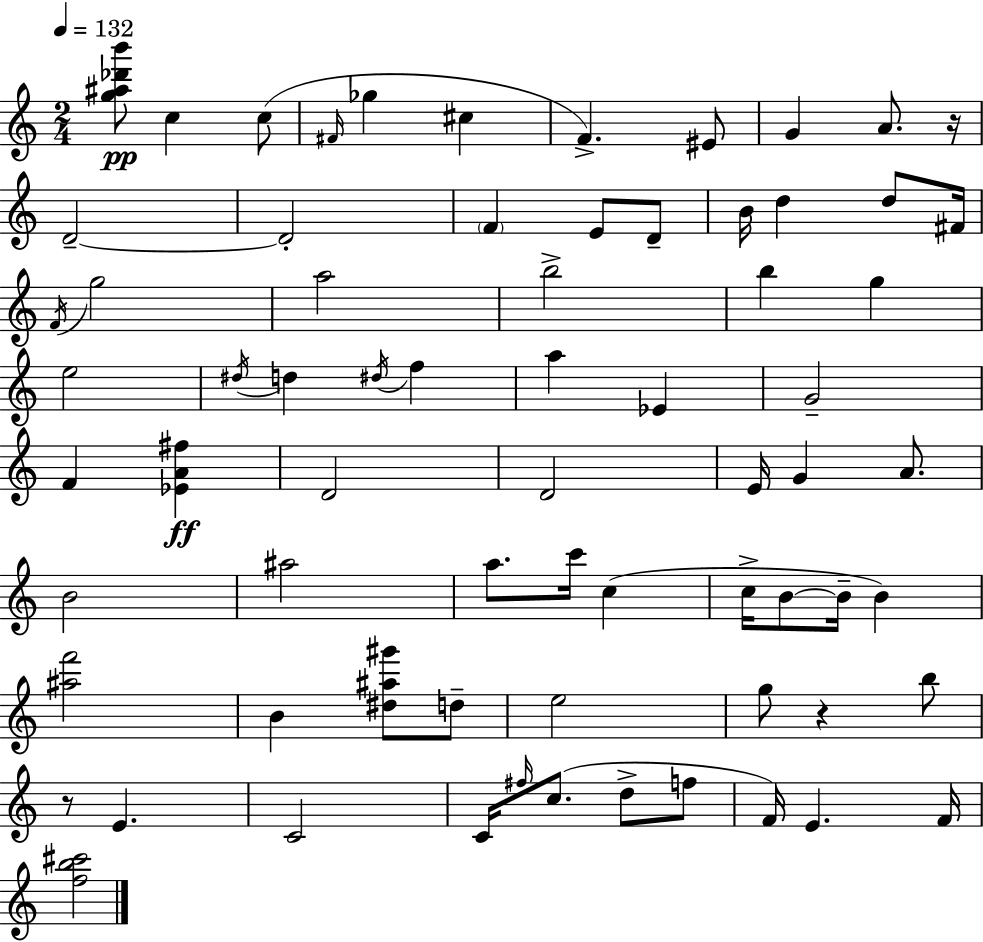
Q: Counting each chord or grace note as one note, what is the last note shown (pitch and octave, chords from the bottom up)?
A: [F5,B5,C#6]